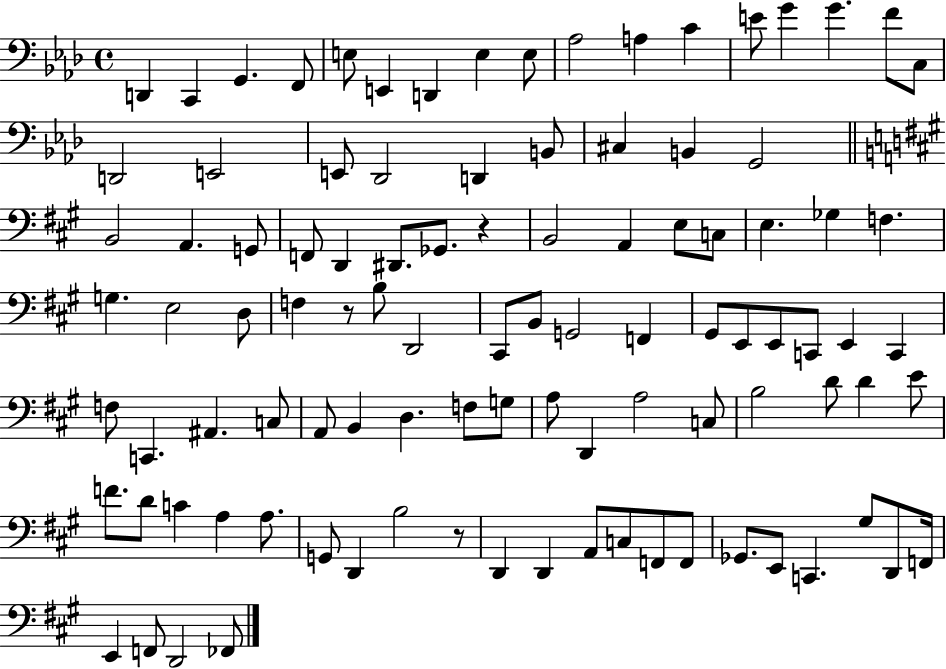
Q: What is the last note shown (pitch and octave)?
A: Fb2